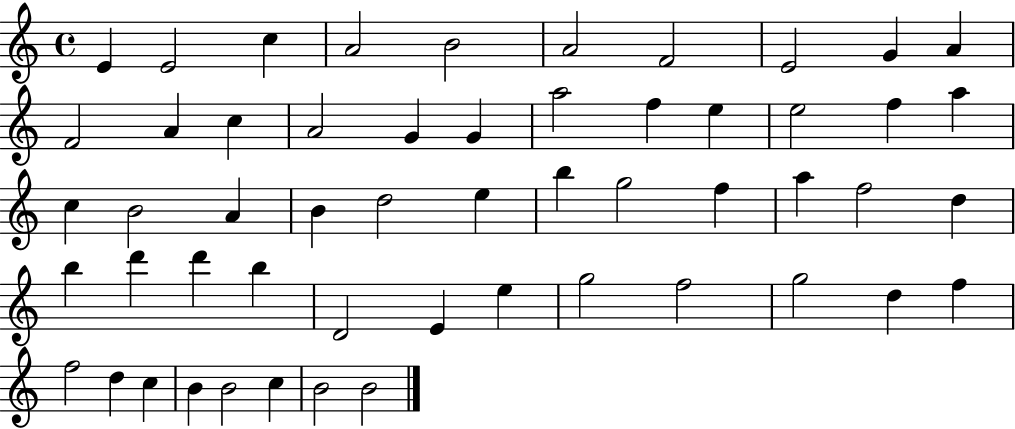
{
  \clef treble
  \time 4/4
  \defaultTimeSignature
  \key c \major
  e'4 e'2 c''4 | a'2 b'2 | a'2 f'2 | e'2 g'4 a'4 | \break f'2 a'4 c''4 | a'2 g'4 g'4 | a''2 f''4 e''4 | e''2 f''4 a''4 | \break c''4 b'2 a'4 | b'4 d''2 e''4 | b''4 g''2 f''4 | a''4 f''2 d''4 | \break b''4 d'''4 d'''4 b''4 | d'2 e'4 e''4 | g''2 f''2 | g''2 d''4 f''4 | \break f''2 d''4 c''4 | b'4 b'2 c''4 | b'2 b'2 | \bar "|."
}